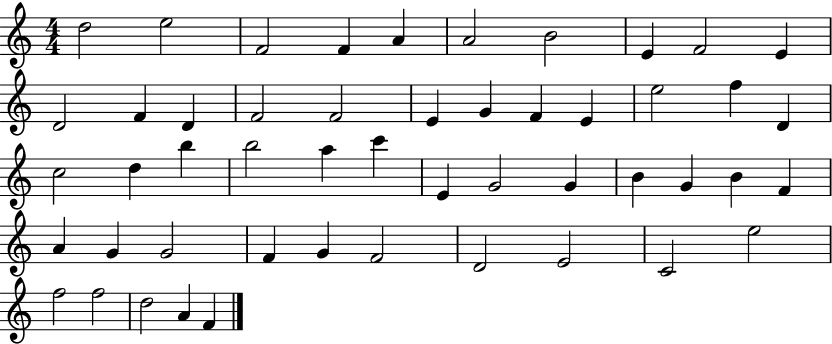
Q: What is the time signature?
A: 4/4